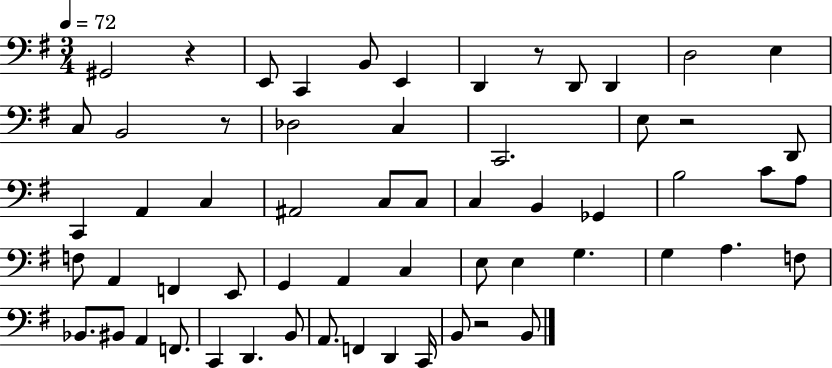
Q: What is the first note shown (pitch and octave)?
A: G#2